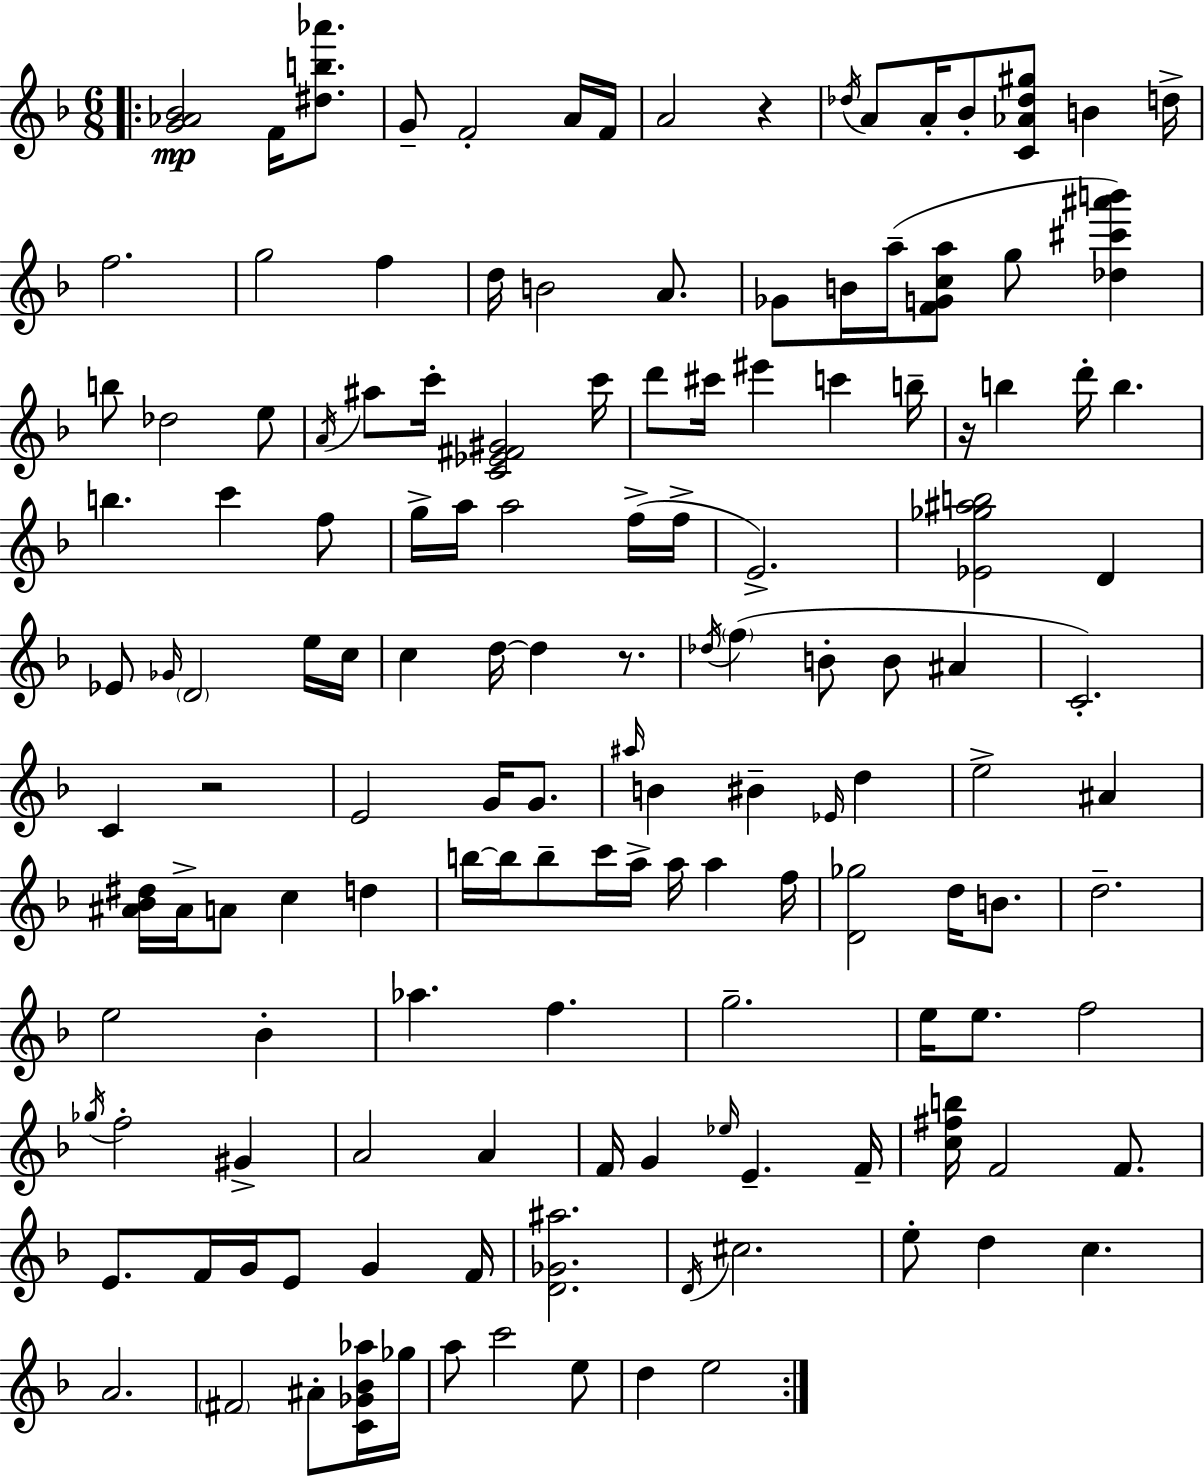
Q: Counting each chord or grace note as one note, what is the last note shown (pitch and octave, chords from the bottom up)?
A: E5